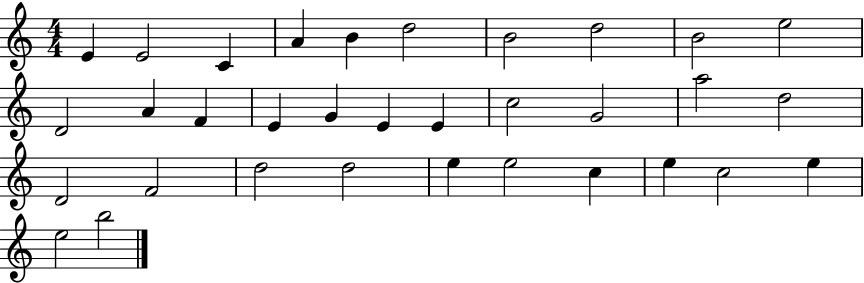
E4/q E4/h C4/q A4/q B4/q D5/h B4/h D5/h B4/h E5/h D4/h A4/q F4/q E4/q G4/q E4/q E4/q C5/h G4/h A5/h D5/h D4/h F4/h D5/h D5/h E5/q E5/h C5/q E5/q C5/h E5/q E5/h B5/h